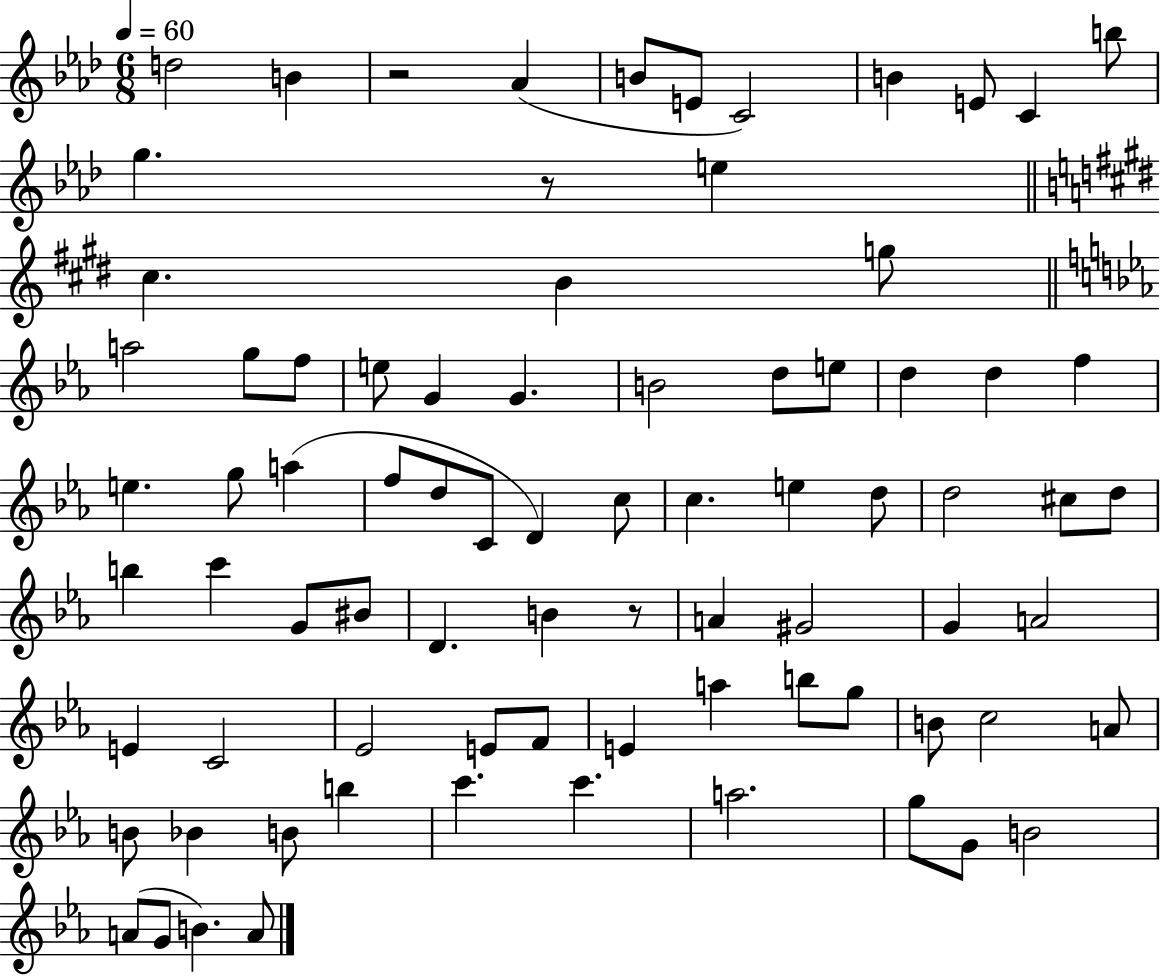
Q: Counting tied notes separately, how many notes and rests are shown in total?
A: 80